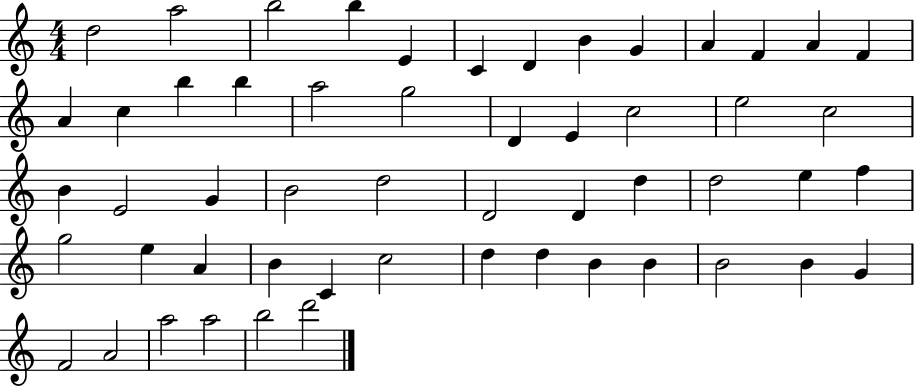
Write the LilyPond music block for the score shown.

{
  \clef treble
  \numericTimeSignature
  \time 4/4
  \key c \major
  d''2 a''2 | b''2 b''4 e'4 | c'4 d'4 b'4 g'4 | a'4 f'4 a'4 f'4 | \break a'4 c''4 b''4 b''4 | a''2 g''2 | d'4 e'4 c''2 | e''2 c''2 | \break b'4 e'2 g'4 | b'2 d''2 | d'2 d'4 d''4 | d''2 e''4 f''4 | \break g''2 e''4 a'4 | b'4 c'4 c''2 | d''4 d''4 b'4 b'4 | b'2 b'4 g'4 | \break f'2 a'2 | a''2 a''2 | b''2 d'''2 | \bar "|."
}